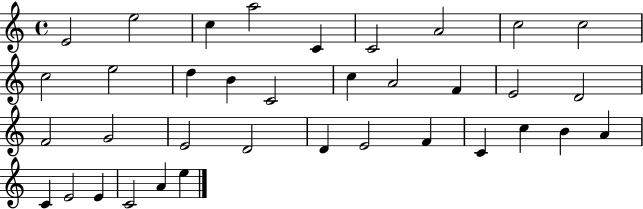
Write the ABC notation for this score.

X:1
T:
M:C
L:1/8
K:C
E4 e4 | c2 a4 C2 | C4 A4 | c4 c4 |
c4 e4 | d2 B2 C4 | c2 A4 F2 | E4 D4 |
F4 G4 | E4 D4 | D2 E4 F2 | C2 c2 B2 A2 |
C2 E4 E2 | C4 A2 e2 |]